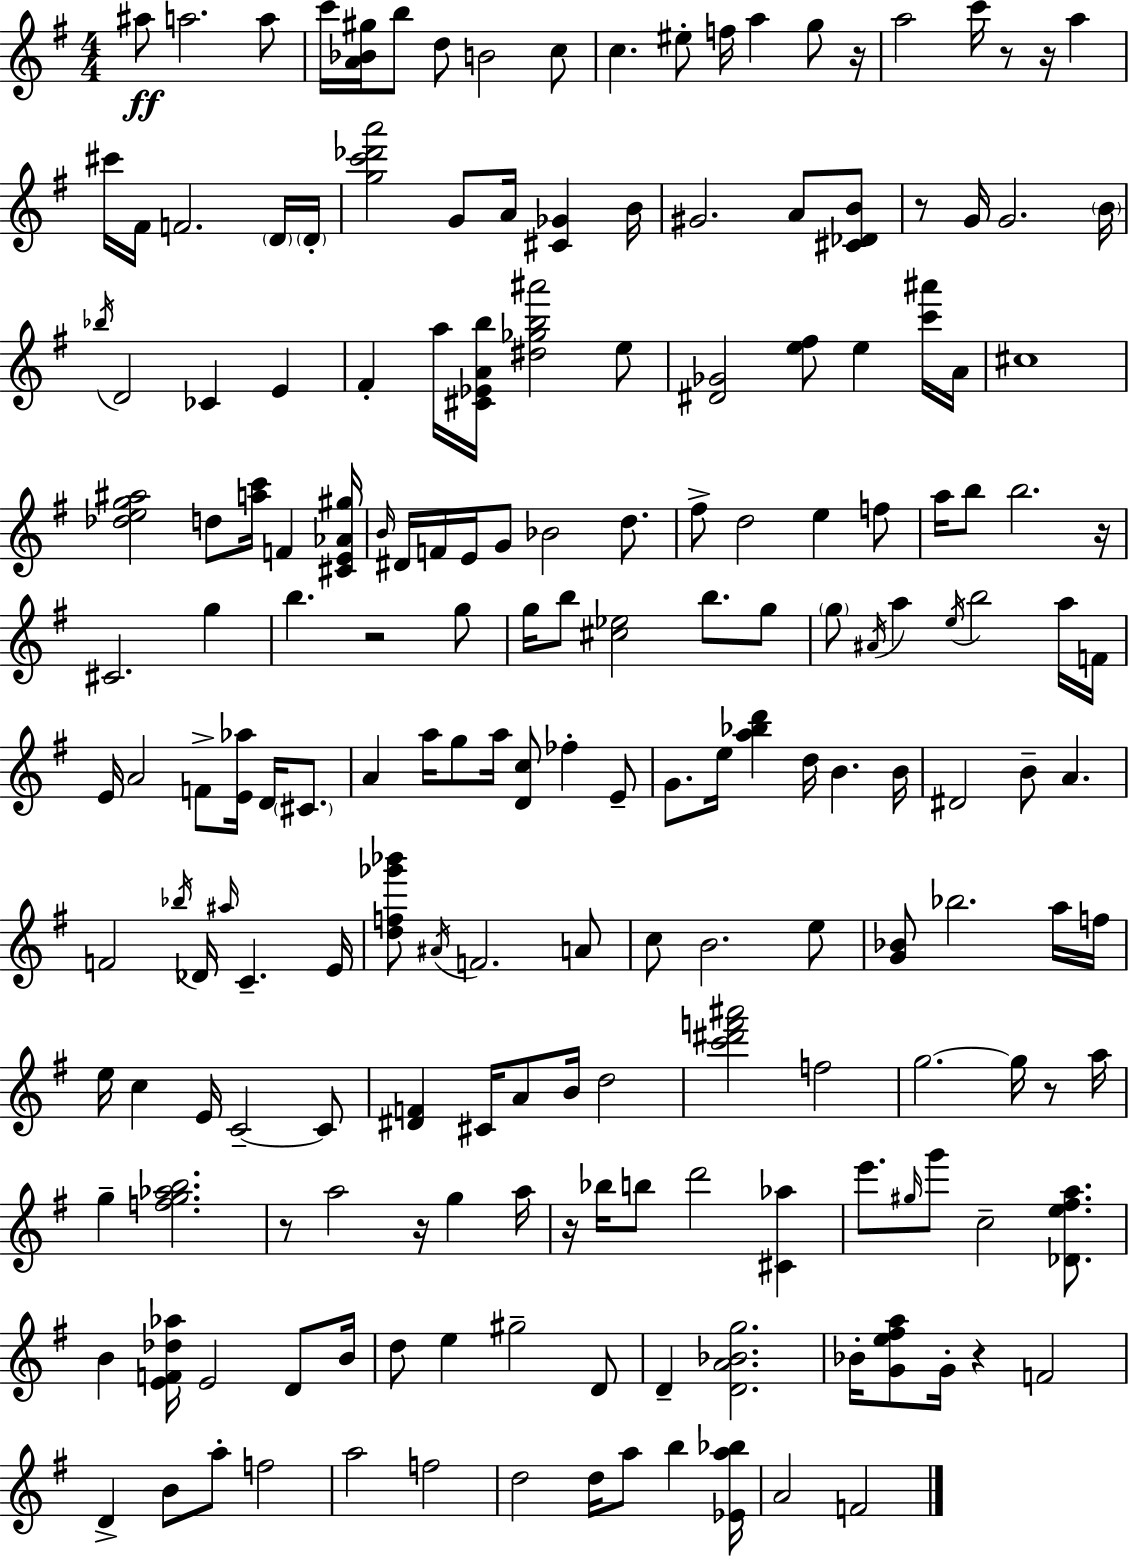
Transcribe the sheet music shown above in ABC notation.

X:1
T:
M:4/4
L:1/8
K:G
!ff!^a =a6 =a | c'/2 [A_B^g]/2 =b d =B4 c | c3 .^e =f/2 a2 g z/2 | a4 c'/2 z z/2 a2 |
^c'/2 F/2 =F6 D/2 .D/2 | [gc'_d'a']4 G A/2 [^C_G]2 B/2 | ^G6 A [^C_DB] | z G/2 G6 B/2 |
{/_b/2} D4 _C2 E2 | .F2 a/2 [^C_EAb]/2 [^d_gb^a']4 =e | [^D_G]4 [ef] e2 [c'^a']/2 =A/2 | ^c8 |
[_deg^a]4 =d [=ac']/2 =F2 [^CE_A^g]/2 | {B/2} ^D/2 =F/2 E/2 G _B4 =d3/2 | !accent!f d4 e2 =f | a/2 b b6 z/2 |
^C6 g2 | b3 z4 g | g/2 b [^c_e]4 b3/2 g | g {/^A/2} =a2 {/e/2} b4 =a/2 =F/2 |
E/2 A4 !accent!=F [E_a]/2 D/2 ^C3/2 | A2 a/2 g a/2 [Dc] ._f2 !tenuto!E | G3/2 e/2 [a_bd']2 d/2 =B3 =B/2 | ^D4 !tenuto!B A3 |
=F4 {/_b/2} _D/2 {^a/2} !tenuto!C3 E/2 | [d=f_g'_b'] {/^A/2} =F6 =A | c B6 e | [G_B] _b6 a/2 =f/2 |
e/2 c2 E/2 !tenuto!C4- C | [^D=F]2 ^C/2 A B/2 =d4 | [c'^d'=f'^a']4 =f4 | g6- g/2 z a/2 |
!tenuto!g2 [=fg_ab]6 | z a4 z/2 g2 a/2 | z/2 _b/2 =b d'4 [^C_a]2 | e'3/2 {^g/2} =g' !tenuto!c4 [_Defa]3/2 |
B2 [E=F_d_a]/2 E4 =D B/2 | d e2 !tenuto!^g4 D | !tenuto!D2 [DA_Bg]6 | ._B/2 [Gefa] .G/2 z2 =F4 |
!accent!D2 B .a =f4 | a4 =f4 | d4 d/2 a b2 [_Ea_b]/2 | A4 =F4 |]